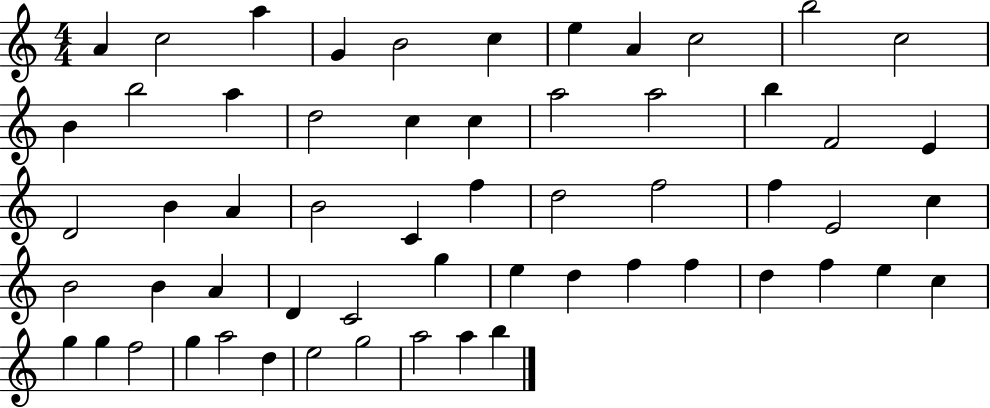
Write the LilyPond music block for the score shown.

{
  \clef treble
  \numericTimeSignature
  \time 4/4
  \key c \major
  a'4 c''2 a''4 | g'4 b'2 c''4 | e''4 a'4 c''2 | b''2 c''2 | \break b'4 b''2 a''4 | d''2 c''4 c''4 | a''2 a''2 | b''4 f'2 e'4 | \break d'2 b'4 a'4 | b'2 c'4 f''4 | d''2 f''2 | f''4 e'2 c''4 | \break b'2 b'4 a'4 | d'4 c'2 g''4 | e''4 d''4 f''4 f''4 | d''4 f''4 e''4 c''4 | \break g''4 g''4 f''2 | g''4 a''2 d''4 | e''2 g''2 | a''2 a''4 b''4 | \break \bar "|."
}